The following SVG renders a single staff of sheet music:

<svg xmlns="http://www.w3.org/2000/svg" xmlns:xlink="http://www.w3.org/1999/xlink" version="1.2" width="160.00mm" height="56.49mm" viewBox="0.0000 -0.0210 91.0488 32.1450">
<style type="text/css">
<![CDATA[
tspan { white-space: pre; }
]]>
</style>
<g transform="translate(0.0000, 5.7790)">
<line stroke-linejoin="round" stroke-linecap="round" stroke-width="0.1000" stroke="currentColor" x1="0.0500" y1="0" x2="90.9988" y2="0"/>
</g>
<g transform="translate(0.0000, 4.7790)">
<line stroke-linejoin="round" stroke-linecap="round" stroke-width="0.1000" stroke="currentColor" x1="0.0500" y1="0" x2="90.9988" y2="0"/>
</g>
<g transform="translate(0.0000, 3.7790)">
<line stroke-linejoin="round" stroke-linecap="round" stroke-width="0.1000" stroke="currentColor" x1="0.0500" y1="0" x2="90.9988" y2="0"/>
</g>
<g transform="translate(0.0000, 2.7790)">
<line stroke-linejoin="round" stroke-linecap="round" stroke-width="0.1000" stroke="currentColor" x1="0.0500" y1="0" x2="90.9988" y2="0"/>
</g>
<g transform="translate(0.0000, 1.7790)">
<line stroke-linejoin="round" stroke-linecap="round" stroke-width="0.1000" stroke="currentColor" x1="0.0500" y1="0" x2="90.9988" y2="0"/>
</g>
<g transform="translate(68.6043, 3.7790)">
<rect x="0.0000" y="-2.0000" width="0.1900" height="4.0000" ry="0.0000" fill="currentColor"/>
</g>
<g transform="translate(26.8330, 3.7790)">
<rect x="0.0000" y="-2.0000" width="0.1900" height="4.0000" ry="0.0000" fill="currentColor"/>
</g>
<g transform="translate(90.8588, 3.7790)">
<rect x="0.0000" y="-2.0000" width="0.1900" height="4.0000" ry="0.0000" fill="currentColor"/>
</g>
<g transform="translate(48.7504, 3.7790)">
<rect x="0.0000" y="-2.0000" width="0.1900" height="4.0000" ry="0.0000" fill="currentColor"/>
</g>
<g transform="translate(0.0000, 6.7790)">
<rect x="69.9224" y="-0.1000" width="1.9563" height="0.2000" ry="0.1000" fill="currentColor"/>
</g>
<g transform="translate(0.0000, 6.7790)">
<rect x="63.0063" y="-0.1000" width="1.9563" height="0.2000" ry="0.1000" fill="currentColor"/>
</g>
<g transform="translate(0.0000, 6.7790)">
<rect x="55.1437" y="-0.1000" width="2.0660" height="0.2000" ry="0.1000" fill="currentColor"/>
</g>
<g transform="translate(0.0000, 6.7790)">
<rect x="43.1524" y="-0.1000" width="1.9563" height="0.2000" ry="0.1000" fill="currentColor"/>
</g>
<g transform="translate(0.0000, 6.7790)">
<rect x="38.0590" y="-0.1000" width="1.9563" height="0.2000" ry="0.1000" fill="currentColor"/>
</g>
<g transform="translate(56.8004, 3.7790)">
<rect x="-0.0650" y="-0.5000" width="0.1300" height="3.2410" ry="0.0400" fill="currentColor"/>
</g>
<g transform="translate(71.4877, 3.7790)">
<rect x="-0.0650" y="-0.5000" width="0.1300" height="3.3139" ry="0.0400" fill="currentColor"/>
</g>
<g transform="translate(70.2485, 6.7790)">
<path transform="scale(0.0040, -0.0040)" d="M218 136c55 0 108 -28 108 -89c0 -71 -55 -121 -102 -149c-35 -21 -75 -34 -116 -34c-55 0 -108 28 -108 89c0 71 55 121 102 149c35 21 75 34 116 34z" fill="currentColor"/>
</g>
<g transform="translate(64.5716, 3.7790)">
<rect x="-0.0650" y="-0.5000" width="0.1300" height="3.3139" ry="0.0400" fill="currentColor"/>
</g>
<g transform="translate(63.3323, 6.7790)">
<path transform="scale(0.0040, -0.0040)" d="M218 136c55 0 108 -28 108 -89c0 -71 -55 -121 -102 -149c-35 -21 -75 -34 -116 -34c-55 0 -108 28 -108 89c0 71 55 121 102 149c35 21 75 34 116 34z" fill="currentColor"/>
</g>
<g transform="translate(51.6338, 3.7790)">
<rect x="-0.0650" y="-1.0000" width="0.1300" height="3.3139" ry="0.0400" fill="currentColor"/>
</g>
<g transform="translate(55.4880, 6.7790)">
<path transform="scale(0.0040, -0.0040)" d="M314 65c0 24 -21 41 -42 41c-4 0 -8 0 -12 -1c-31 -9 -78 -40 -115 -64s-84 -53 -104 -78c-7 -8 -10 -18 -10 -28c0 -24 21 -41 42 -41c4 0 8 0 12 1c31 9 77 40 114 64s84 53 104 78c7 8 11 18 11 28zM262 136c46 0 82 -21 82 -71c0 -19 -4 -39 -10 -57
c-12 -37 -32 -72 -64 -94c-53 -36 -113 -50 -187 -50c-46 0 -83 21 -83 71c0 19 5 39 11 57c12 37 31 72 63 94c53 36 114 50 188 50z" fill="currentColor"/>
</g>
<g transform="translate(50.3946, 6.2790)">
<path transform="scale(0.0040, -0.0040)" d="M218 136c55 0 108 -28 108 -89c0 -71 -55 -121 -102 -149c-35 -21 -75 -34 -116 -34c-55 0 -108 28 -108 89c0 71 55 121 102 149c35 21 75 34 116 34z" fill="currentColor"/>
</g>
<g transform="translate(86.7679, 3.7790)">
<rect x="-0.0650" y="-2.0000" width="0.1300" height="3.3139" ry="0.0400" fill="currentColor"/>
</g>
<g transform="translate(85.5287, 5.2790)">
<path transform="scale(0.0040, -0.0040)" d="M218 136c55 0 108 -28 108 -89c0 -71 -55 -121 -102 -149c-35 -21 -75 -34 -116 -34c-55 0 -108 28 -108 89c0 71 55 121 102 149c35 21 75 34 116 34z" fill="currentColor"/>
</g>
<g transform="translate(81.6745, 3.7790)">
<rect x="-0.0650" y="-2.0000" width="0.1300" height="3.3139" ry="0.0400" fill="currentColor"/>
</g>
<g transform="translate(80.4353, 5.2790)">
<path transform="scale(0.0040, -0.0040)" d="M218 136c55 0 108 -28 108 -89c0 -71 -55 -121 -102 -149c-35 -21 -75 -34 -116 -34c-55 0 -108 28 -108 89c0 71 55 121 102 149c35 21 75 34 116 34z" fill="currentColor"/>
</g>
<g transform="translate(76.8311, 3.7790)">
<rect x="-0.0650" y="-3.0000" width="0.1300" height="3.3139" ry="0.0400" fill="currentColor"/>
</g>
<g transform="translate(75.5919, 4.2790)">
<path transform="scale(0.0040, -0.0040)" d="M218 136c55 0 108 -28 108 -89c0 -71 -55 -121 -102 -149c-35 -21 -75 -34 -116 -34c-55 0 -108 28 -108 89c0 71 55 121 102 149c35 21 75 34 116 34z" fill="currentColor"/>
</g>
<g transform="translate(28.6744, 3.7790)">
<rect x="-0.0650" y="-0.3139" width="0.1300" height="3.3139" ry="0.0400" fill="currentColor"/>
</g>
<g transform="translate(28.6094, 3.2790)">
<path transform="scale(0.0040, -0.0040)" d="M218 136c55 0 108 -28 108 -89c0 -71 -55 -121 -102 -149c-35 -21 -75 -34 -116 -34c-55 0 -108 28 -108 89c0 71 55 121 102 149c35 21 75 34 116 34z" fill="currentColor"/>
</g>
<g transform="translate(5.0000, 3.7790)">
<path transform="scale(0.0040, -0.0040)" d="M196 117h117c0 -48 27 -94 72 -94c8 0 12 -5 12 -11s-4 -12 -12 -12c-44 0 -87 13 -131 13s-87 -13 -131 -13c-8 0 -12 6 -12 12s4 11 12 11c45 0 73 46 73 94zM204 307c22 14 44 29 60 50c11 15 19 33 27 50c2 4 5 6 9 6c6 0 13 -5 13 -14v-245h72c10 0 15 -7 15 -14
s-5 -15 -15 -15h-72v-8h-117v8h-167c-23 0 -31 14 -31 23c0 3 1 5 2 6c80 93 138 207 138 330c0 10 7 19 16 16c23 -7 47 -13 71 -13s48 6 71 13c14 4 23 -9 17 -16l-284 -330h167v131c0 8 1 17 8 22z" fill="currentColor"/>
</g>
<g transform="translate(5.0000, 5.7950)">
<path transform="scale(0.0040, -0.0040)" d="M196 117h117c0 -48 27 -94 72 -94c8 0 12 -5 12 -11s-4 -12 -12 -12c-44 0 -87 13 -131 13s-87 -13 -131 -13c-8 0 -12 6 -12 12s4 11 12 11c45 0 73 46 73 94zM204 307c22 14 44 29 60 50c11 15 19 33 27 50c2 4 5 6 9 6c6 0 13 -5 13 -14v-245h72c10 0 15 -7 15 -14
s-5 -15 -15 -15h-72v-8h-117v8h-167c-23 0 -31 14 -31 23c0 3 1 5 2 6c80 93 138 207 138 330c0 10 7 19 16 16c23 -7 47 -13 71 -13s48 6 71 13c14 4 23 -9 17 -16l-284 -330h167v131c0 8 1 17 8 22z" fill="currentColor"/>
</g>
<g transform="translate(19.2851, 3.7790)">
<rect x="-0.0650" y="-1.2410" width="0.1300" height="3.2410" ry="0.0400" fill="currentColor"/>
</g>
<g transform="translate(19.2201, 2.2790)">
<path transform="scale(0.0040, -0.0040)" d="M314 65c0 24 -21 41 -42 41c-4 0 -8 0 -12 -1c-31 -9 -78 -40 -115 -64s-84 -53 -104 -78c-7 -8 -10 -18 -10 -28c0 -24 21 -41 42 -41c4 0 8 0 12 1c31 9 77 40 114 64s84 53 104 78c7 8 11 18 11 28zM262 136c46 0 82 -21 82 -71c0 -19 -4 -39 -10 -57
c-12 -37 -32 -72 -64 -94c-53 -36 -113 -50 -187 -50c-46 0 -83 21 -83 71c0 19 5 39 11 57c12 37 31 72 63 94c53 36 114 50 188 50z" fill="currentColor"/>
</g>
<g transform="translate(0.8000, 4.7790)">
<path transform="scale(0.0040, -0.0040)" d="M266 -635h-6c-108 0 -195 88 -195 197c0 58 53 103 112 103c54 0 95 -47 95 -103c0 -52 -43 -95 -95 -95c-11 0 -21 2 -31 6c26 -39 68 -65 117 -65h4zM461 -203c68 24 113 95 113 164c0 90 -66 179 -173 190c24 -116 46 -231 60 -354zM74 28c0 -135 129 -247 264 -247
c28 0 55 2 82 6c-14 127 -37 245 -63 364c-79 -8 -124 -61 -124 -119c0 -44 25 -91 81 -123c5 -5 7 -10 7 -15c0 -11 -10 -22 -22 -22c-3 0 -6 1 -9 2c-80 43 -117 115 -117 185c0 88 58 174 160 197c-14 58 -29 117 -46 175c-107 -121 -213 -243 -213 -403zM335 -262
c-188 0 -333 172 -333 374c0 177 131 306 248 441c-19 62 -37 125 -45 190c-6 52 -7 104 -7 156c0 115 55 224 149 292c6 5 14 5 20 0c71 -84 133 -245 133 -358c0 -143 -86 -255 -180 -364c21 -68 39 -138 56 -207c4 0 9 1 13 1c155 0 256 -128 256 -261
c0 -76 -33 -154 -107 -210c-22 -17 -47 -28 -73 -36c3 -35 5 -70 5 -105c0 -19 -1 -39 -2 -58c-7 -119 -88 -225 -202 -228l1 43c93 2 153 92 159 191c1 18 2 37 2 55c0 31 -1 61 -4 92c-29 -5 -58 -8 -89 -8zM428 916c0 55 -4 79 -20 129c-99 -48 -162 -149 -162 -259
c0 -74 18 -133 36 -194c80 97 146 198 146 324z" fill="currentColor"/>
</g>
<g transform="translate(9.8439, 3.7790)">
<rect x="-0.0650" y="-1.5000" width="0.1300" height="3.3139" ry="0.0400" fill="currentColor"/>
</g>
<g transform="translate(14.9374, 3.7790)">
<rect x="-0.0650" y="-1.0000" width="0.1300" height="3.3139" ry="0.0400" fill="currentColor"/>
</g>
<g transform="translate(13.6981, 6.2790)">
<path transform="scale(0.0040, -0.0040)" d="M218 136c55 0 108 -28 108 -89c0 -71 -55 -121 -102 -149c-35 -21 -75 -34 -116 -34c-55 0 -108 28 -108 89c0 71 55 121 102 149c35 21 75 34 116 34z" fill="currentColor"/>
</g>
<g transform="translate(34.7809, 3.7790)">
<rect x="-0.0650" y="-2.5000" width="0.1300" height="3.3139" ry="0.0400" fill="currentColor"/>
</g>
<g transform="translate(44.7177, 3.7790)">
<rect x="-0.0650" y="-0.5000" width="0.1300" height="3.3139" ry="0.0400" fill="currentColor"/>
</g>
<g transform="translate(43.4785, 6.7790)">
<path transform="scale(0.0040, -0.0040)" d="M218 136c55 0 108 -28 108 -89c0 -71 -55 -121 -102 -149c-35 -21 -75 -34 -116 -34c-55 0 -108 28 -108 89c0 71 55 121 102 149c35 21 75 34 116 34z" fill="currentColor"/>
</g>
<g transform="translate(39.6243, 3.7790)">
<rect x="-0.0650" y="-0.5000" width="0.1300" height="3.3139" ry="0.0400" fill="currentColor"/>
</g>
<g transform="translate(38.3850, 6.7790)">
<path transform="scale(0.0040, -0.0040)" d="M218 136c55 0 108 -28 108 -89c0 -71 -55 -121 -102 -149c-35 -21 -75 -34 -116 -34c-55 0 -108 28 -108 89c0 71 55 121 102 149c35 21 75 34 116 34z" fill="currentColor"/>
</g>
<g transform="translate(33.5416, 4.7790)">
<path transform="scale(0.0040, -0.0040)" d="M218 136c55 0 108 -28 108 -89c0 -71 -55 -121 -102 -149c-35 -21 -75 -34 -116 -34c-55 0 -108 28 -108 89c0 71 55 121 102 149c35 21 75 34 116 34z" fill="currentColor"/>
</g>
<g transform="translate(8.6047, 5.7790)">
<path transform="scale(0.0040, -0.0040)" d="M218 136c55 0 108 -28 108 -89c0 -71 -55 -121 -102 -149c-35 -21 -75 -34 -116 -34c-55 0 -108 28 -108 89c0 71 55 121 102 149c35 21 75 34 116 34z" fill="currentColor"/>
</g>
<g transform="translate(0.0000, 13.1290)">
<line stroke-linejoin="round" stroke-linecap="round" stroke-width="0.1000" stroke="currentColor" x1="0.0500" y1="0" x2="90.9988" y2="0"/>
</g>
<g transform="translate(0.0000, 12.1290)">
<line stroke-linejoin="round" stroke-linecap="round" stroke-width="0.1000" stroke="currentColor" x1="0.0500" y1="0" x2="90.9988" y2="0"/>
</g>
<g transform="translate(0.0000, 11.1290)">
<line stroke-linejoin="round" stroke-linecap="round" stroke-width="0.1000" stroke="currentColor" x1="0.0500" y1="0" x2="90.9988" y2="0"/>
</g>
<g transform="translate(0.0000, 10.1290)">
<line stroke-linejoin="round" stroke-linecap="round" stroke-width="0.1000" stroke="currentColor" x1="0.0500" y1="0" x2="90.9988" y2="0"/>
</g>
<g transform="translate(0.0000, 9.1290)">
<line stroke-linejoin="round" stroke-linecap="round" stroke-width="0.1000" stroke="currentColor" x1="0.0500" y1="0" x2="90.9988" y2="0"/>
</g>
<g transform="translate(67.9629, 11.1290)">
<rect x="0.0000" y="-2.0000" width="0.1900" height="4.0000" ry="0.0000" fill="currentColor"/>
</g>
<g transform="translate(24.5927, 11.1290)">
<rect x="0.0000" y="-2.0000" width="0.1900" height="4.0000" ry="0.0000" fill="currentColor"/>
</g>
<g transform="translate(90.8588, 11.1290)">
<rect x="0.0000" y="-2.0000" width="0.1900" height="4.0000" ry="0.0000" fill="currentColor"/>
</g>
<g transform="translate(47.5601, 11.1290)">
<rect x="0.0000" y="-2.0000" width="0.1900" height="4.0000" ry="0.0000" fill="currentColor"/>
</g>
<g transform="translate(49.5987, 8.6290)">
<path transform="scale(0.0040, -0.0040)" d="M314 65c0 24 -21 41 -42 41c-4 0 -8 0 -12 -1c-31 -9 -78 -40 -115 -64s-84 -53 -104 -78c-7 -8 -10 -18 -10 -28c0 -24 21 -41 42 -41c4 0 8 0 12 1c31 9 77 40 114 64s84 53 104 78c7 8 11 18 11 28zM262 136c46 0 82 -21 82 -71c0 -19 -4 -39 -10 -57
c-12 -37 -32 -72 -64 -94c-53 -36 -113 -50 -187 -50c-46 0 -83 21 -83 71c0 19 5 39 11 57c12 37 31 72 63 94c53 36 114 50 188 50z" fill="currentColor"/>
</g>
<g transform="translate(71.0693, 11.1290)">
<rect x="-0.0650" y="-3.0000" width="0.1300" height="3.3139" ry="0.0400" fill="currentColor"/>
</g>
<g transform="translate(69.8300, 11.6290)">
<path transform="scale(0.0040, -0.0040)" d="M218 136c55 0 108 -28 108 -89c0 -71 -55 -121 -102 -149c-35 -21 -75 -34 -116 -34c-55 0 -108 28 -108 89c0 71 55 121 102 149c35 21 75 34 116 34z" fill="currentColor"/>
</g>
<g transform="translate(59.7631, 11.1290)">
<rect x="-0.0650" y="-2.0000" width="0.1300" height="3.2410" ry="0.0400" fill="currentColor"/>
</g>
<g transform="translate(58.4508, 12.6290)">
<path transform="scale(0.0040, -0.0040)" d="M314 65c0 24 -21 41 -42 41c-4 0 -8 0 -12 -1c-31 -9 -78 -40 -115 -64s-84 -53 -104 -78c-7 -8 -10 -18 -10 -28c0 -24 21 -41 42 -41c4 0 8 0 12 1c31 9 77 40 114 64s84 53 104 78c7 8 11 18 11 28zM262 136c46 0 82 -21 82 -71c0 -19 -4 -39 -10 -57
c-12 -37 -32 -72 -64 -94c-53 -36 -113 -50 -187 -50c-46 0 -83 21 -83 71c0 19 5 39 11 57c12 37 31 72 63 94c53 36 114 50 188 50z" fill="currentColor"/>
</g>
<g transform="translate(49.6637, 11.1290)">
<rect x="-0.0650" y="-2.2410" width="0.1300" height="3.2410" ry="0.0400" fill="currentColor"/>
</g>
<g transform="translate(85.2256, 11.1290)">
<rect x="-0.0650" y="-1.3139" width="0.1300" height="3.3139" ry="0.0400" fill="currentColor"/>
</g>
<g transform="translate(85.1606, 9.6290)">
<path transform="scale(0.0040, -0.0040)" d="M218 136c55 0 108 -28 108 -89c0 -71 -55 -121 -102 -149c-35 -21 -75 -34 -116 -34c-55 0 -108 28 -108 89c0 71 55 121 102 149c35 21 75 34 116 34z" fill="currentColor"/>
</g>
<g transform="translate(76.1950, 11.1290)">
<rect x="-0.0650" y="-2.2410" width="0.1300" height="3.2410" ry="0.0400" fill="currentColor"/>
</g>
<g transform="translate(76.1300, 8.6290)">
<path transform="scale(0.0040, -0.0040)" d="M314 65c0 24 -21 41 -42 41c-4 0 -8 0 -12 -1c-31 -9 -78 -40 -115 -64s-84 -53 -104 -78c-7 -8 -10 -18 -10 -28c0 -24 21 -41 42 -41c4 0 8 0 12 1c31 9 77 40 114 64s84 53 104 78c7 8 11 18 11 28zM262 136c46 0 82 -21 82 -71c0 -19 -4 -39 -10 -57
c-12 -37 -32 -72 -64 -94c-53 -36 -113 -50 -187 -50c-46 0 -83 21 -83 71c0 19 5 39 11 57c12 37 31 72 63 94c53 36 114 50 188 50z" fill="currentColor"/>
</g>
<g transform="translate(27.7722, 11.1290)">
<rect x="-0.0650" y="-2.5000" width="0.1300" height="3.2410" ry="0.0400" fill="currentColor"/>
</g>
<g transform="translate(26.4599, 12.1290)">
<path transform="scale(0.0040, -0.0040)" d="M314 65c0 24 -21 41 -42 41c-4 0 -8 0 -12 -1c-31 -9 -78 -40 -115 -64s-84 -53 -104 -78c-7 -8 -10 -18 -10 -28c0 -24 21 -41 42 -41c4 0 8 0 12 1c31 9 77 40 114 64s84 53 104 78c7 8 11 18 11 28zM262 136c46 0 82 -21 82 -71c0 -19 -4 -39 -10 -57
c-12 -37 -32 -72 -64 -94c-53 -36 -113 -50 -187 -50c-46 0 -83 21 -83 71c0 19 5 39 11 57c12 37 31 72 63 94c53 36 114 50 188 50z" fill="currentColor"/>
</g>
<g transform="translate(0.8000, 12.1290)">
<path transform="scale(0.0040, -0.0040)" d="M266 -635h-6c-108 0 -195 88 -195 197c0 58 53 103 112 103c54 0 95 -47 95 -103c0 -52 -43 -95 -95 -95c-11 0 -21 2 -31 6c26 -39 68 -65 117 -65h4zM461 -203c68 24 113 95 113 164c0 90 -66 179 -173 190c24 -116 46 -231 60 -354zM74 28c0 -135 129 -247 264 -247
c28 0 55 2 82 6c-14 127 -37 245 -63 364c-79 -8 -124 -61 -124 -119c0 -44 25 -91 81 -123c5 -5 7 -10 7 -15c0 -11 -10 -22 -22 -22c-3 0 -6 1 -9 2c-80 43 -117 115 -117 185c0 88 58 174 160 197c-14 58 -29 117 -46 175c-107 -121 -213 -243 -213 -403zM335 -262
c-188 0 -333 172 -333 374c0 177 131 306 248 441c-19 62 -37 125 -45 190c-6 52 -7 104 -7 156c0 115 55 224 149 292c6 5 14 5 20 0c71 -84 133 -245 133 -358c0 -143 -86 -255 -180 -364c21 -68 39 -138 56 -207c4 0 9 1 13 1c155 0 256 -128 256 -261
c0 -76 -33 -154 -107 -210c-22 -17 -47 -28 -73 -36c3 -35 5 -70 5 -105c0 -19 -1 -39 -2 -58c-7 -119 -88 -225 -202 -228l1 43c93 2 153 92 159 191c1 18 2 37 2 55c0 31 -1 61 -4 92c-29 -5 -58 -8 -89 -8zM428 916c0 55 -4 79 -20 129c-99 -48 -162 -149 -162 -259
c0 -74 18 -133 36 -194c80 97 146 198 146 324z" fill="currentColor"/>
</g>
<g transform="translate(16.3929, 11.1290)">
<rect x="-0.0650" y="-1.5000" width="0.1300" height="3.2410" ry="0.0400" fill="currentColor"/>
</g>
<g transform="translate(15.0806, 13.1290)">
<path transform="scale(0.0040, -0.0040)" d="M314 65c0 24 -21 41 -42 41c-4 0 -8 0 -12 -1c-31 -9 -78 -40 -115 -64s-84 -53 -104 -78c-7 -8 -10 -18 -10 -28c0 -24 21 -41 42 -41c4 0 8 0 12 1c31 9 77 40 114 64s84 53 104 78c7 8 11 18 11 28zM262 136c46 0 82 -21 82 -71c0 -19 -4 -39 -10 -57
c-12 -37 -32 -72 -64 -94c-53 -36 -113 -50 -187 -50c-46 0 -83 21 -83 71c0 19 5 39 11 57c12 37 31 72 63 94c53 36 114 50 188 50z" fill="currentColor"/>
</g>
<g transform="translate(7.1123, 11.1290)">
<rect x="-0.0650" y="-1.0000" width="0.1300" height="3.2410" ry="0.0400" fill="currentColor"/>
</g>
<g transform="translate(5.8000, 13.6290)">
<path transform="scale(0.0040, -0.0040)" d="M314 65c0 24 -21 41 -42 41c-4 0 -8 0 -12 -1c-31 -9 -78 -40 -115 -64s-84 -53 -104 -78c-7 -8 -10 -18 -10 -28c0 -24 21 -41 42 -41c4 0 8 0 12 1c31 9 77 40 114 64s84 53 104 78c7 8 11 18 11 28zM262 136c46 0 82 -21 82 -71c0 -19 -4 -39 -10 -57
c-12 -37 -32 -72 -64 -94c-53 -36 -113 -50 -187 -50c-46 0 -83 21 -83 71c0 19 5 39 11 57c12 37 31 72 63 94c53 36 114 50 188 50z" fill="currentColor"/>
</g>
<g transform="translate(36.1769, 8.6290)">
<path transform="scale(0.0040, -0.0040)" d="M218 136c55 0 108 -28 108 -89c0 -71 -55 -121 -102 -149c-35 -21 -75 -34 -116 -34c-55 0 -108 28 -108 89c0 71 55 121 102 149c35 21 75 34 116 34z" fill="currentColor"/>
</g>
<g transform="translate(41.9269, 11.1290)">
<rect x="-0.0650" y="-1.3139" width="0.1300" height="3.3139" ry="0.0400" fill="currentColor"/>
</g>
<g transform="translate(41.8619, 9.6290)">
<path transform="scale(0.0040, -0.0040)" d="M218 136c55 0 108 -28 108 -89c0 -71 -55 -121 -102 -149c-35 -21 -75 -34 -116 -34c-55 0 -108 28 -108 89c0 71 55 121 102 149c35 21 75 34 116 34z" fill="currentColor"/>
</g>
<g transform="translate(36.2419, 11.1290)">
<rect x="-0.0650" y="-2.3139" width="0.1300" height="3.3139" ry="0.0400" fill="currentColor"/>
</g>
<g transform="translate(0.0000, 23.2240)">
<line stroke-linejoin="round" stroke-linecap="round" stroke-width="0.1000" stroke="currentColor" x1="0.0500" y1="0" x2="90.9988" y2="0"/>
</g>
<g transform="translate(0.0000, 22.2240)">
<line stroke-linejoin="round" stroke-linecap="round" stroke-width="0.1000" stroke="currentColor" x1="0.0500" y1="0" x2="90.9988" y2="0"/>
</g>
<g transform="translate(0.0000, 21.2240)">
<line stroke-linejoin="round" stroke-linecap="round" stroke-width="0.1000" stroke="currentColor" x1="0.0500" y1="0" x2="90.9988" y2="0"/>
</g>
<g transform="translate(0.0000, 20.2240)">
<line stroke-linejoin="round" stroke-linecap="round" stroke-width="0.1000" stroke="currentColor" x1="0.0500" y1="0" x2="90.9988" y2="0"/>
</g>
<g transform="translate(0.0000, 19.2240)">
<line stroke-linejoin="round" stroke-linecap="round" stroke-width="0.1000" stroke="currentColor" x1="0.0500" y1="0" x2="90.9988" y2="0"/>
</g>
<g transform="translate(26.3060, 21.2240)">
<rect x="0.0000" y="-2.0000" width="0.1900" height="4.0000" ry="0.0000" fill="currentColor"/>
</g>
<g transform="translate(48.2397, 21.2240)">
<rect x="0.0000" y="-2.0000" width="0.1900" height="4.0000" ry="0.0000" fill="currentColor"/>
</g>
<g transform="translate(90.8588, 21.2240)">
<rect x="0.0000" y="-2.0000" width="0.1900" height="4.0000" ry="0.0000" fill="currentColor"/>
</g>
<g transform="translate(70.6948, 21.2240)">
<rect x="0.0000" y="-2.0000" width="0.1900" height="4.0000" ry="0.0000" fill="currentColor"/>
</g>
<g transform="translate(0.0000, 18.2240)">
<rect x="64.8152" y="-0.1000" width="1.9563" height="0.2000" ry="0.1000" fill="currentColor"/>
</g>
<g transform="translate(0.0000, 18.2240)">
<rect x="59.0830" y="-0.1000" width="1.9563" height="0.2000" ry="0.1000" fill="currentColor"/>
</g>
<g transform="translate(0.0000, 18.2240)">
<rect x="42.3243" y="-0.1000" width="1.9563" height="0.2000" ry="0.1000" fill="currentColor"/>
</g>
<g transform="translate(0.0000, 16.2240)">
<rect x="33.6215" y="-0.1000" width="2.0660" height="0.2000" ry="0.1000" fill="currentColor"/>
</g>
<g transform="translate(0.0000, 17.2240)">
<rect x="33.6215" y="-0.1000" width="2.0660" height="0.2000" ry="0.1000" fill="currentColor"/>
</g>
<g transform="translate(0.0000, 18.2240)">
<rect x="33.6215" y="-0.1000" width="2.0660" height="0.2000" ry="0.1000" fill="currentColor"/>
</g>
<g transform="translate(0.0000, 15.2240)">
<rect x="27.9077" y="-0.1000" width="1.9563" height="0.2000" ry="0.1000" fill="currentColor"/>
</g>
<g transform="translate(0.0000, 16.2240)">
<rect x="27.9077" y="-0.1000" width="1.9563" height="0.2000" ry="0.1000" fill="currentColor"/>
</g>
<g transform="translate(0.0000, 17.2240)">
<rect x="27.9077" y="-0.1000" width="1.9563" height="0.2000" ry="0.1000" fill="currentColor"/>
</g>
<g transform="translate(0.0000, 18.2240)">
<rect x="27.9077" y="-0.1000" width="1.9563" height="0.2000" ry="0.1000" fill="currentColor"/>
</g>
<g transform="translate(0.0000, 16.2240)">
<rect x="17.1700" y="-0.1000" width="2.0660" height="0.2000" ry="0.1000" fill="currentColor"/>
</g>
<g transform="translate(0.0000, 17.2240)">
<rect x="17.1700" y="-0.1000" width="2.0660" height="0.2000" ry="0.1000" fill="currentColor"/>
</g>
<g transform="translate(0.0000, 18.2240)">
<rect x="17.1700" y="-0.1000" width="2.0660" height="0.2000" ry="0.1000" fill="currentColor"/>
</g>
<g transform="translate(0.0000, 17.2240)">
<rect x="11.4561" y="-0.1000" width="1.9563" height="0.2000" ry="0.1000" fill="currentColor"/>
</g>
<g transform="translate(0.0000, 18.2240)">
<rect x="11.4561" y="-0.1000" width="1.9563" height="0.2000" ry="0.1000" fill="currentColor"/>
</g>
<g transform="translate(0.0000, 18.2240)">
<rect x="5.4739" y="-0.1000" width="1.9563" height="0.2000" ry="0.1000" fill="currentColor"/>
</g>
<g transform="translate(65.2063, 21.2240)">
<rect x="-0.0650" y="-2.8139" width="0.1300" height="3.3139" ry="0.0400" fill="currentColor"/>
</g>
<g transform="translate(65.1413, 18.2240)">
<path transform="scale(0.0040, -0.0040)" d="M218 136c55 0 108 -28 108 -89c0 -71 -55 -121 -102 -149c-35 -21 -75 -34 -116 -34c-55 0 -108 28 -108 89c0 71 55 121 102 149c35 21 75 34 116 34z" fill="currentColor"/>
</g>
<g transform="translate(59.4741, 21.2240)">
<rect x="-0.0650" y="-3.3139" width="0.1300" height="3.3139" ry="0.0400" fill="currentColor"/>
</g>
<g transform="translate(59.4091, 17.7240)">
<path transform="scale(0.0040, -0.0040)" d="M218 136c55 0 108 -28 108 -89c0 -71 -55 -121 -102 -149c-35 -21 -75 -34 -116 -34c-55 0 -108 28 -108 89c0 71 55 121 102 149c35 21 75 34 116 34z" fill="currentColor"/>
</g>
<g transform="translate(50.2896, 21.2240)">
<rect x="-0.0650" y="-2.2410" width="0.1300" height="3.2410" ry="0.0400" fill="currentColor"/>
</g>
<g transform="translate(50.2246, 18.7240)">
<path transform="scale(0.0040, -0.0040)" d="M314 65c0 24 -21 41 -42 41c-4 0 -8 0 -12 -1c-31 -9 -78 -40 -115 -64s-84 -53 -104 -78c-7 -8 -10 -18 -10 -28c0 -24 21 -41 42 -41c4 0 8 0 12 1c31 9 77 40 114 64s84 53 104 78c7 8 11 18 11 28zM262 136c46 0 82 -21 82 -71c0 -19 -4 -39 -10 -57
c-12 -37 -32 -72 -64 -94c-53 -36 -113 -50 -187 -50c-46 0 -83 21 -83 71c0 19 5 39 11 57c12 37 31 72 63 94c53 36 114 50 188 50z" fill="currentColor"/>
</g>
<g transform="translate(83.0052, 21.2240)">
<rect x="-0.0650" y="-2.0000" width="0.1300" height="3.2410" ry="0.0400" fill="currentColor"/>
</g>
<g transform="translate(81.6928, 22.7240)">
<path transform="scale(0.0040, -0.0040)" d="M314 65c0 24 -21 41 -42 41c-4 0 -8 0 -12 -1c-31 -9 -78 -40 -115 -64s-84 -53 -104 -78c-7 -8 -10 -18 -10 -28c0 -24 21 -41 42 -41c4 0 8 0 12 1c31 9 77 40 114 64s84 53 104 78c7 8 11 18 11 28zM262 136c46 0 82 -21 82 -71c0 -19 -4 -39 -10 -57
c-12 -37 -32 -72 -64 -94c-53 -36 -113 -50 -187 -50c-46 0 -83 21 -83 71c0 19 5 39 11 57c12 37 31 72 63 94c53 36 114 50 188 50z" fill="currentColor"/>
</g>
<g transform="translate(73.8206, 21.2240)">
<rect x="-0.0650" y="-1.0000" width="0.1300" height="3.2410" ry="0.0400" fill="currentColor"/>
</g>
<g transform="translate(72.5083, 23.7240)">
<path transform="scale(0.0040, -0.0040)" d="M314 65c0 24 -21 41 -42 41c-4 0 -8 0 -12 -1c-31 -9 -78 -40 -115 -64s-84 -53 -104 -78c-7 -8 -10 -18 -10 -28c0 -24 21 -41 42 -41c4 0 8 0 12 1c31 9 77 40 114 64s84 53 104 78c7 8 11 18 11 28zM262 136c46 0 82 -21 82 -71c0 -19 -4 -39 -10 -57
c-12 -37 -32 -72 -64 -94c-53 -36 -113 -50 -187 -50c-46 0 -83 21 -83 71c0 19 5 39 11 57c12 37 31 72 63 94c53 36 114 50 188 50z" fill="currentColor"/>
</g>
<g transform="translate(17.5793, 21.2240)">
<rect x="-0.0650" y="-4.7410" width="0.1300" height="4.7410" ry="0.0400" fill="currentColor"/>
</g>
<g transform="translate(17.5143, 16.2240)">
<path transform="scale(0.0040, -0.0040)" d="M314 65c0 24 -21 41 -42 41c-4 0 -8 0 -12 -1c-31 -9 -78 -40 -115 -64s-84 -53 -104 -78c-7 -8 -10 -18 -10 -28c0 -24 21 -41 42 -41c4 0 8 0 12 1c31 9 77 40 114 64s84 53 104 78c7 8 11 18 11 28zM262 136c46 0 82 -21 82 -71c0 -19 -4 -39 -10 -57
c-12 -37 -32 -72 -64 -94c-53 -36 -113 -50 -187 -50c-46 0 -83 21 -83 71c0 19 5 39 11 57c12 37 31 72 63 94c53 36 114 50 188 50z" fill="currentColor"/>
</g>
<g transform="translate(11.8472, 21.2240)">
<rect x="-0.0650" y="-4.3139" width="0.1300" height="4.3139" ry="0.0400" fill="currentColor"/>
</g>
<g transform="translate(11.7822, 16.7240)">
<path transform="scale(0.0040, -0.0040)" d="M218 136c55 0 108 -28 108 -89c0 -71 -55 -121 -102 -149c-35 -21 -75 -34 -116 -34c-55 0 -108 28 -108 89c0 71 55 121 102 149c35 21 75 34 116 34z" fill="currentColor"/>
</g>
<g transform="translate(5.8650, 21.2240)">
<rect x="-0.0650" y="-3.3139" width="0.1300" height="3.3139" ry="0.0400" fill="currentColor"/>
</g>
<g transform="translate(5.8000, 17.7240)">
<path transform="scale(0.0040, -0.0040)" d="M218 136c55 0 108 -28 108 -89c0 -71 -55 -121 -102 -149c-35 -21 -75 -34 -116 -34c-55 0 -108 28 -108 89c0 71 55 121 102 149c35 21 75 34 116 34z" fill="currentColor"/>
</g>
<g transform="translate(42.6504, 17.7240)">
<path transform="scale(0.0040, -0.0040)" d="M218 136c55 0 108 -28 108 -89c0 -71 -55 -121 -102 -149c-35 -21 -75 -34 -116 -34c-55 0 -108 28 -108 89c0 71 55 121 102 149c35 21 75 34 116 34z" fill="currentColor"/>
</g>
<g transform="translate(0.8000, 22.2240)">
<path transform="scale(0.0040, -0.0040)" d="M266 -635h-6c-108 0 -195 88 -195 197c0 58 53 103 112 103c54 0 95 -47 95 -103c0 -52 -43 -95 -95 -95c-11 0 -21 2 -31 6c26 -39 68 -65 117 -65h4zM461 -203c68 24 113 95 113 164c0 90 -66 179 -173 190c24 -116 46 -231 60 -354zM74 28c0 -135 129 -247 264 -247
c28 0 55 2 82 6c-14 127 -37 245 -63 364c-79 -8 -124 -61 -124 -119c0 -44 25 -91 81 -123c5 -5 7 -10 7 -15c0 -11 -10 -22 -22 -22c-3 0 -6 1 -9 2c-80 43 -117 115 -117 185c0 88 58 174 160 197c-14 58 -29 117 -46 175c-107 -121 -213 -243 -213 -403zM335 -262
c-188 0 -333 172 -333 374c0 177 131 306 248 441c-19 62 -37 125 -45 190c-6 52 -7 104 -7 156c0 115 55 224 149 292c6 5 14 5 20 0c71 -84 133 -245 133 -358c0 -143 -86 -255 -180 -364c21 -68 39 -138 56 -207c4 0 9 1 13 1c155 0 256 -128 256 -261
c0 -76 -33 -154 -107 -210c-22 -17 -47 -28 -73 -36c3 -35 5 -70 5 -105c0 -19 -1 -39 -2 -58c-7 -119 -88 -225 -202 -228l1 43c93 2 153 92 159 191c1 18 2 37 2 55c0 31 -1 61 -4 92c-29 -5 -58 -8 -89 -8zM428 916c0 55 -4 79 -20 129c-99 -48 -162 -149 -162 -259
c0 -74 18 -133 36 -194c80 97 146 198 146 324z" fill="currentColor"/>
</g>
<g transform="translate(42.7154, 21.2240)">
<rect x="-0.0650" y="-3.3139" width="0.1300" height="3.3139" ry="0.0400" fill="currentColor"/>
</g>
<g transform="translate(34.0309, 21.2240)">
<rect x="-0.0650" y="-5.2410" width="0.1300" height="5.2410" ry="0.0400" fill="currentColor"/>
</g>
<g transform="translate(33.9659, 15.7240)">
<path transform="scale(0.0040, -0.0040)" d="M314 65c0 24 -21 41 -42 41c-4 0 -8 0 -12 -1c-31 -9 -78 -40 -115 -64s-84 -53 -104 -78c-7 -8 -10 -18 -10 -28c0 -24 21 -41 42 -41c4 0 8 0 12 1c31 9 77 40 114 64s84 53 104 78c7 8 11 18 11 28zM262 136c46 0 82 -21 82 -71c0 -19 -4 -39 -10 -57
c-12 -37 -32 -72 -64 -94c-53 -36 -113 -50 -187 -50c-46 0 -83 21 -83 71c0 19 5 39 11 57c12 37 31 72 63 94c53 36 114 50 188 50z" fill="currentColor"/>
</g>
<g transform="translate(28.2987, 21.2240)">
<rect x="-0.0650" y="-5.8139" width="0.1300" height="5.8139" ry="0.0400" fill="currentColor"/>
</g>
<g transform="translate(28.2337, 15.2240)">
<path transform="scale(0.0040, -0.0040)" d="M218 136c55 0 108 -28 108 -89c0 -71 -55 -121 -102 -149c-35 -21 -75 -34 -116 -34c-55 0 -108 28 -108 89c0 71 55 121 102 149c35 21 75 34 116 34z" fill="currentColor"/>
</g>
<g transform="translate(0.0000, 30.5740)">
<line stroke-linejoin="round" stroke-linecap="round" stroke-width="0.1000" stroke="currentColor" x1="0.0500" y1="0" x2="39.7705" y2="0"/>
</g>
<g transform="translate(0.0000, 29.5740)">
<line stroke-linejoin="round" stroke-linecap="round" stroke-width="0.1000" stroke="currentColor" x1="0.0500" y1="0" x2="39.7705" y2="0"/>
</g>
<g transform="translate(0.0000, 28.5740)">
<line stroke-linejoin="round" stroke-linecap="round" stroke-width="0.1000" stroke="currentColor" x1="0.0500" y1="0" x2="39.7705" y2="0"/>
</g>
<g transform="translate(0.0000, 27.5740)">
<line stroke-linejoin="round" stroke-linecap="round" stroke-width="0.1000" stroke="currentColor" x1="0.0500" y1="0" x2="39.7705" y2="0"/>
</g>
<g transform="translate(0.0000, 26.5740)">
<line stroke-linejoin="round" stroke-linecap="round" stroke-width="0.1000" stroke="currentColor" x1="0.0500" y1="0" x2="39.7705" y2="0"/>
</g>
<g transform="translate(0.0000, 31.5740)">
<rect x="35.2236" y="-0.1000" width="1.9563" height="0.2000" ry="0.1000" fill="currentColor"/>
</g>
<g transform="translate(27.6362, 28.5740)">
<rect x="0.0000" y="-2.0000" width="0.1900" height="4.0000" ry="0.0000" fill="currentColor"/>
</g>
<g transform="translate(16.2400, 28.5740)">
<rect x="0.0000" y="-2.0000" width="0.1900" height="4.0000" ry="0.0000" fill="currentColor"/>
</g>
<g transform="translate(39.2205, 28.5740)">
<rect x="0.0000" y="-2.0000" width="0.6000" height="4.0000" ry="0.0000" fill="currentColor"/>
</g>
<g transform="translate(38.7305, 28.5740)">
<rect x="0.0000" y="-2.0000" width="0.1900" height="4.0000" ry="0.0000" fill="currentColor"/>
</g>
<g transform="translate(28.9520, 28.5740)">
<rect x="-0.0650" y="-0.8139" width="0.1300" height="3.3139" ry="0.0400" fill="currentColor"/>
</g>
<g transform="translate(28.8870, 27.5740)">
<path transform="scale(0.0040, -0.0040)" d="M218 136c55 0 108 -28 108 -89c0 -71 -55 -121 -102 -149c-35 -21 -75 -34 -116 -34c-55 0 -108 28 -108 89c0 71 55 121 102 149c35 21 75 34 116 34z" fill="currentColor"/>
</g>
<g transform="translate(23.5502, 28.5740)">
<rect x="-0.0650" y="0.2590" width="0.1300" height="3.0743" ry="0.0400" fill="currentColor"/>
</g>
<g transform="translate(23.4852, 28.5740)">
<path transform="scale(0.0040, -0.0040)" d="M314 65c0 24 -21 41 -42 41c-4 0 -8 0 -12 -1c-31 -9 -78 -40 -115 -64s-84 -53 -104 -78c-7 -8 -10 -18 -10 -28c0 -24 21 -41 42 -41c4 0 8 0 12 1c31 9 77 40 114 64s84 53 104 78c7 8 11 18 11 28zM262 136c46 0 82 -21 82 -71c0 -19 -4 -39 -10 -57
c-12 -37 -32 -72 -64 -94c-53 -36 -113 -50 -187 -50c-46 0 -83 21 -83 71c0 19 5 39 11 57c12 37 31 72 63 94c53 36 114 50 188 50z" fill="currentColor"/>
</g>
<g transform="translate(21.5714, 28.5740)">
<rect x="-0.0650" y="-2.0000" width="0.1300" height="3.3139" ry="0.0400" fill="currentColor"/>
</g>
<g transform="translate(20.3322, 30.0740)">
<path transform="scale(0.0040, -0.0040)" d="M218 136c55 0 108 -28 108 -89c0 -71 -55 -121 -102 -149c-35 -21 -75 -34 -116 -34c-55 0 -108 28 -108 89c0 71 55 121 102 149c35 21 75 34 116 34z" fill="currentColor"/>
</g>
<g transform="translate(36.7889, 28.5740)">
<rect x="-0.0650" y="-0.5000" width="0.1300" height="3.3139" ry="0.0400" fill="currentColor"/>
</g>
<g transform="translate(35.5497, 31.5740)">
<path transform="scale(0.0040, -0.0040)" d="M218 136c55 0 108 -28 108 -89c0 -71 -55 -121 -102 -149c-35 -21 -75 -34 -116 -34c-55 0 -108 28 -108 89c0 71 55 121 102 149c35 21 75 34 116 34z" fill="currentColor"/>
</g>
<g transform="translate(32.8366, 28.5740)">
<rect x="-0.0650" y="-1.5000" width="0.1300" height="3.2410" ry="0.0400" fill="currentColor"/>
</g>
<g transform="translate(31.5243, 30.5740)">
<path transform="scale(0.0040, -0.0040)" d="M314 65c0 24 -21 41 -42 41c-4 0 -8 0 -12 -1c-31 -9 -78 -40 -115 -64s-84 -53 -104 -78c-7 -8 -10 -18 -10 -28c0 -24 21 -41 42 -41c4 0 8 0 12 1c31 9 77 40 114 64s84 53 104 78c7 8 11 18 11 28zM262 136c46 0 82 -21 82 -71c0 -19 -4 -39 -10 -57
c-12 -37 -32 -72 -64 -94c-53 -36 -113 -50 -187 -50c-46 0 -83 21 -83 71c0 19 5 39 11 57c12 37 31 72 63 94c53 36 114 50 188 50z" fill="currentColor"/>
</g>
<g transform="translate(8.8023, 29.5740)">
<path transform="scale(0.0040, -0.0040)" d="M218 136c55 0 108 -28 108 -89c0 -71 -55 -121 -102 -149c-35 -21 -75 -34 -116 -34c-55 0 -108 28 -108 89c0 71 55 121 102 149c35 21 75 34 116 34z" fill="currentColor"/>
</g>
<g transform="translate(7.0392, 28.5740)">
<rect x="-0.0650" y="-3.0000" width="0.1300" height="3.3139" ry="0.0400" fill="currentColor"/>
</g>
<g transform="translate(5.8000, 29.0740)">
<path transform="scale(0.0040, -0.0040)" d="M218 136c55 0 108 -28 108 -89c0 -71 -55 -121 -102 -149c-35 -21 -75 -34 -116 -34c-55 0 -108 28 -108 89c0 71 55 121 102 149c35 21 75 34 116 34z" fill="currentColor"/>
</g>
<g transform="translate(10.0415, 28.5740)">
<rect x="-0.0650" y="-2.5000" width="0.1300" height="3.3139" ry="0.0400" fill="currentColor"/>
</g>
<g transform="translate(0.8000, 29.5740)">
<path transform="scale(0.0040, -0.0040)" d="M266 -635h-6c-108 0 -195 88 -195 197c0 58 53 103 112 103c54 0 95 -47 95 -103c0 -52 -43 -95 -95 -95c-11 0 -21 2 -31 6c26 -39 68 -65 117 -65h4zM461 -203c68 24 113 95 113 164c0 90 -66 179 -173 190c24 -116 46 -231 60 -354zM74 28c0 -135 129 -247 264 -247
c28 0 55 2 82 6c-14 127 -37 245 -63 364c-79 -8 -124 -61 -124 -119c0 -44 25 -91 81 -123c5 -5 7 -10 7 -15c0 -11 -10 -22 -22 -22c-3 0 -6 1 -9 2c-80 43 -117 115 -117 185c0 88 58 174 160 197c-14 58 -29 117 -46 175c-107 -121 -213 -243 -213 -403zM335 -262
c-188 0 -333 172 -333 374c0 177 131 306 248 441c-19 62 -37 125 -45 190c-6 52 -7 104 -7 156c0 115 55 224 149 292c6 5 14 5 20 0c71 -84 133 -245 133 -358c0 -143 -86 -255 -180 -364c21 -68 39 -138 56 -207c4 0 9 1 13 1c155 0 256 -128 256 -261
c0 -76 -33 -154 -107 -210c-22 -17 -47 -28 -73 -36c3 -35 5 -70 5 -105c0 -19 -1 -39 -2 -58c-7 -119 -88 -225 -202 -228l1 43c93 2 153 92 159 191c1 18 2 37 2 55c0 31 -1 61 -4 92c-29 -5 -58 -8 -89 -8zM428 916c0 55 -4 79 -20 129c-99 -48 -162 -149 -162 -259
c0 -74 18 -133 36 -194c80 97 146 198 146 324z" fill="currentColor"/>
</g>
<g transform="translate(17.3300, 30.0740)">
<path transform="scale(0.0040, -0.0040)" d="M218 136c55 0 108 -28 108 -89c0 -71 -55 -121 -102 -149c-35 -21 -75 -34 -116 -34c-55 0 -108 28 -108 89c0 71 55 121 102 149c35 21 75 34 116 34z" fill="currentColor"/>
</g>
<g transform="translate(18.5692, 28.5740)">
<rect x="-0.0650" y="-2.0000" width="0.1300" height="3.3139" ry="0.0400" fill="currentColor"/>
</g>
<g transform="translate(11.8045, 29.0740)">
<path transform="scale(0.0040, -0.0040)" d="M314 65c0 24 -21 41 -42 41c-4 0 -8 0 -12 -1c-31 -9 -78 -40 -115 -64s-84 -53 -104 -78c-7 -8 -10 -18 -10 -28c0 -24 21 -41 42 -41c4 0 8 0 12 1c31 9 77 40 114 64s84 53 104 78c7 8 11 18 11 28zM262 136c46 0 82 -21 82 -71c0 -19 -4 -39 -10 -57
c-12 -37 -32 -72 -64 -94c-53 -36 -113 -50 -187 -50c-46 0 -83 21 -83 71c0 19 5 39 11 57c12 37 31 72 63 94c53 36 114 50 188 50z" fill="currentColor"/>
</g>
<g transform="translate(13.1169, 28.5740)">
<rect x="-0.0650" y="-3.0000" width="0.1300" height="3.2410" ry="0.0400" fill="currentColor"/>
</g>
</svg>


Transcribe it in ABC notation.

X:1
T:
M:4/4
L:1/8
K:C
E2 D2 e4 | c2 G2 C2 C2 | D2 C4 C2 | C2 A2 F2 F2 |
D4 E4 | G4 g2 e2 | g4 F4 | A2 g4 e2 |
b2 d'2 e'4 | g'2 f'4 b2 | g4 b2 a2 | D4 F4 |
A2 G2 A4 | F2 F2 B4 | d2 E4 C2 |]